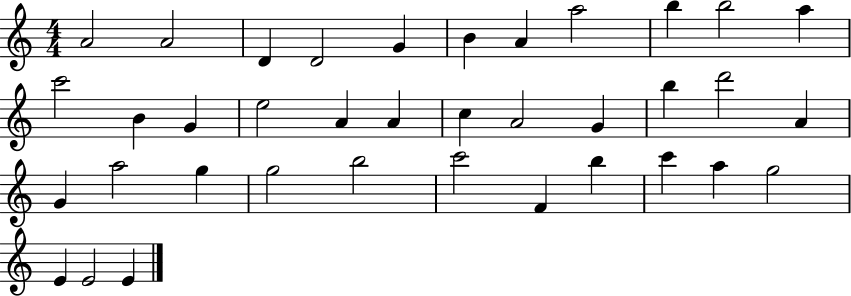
A4/h A4/h D4/q D4/h G4/q B4/q A4/q A5/h B5/q B5/h A5/q C6/h B4/q G4/q E5/h A4/q A4/q C5/q A4/h G4/q B5/q D6/h A4/q G4/q A5/h G5/q G5/h B5/h C6/h F4/q B5/q C6/q A5/q G5/h E4/q E4/h E4/q